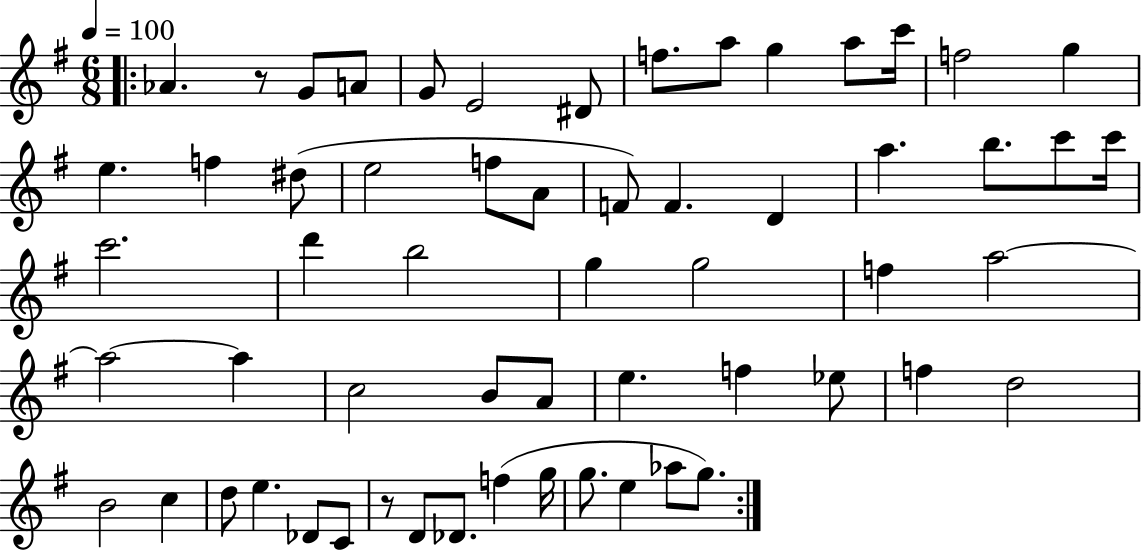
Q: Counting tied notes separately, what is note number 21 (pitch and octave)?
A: F4